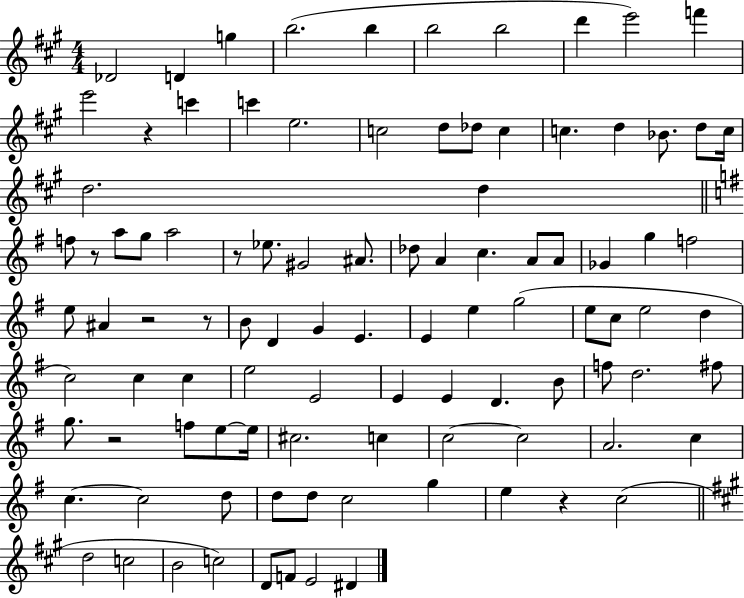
{
  \clef treble
  \numericTimeSignature
  \time 4/4
  \key a \major
  des'2 d'4 g''4 | b''2.( b''4 | b''2 b''2 | d'''4 e'''2) f'''4 | \break e'''2 r4 c'''4 | c'''4 e''2. | c''2 d''8 des''8 c''4 | c''4. d''4 bes'8. d''8 c''16 | \break d''2. d''4 | \bar "||" \break \key g \major f''8 r8 a''8 g''8 a''2 | r8 ees''8. gis'2 ais'8. | des''8 a'4 c''4. a'8 a'8 | ges'4 g''4 f''2 | \break e''8 ais'4 r2 r8 | b'8 d'4 g'4 e'4. | e'4 e''4 g''2( | e''8 c''8 e''2 d''4 | \break c''2) c''4 c''4 | e''2 e'2 | e'4 e'4 d'4. b'8 | f''8 d''2. fis''8 | \break g''8. r2 f''8 e''8~ e''16 | cis''2. c''4 | c''2~ c''2 | a'2. c''4 | \break c''4.~ c''2 d''8 | d''8 d''8 c''2 g''4 | e''4 r4 c''2( | \bar "||" \break \key a \major d''2 c''2 | b'2 c''2) | d'8 f'8 e'2 dis'4 | \bar "|."
}